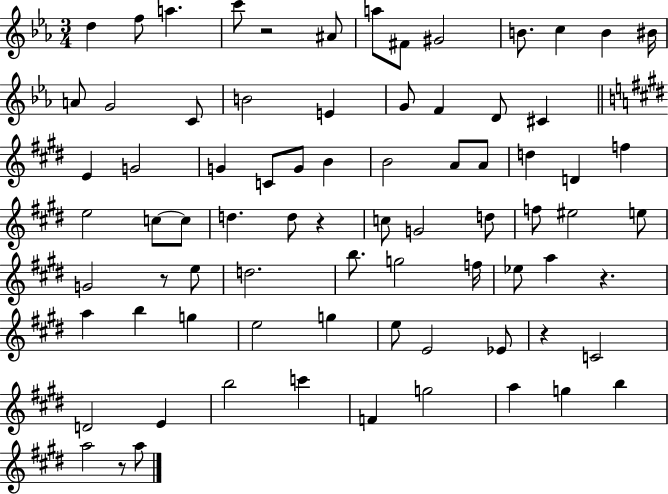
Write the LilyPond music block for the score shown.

{
  \clef treble
  \numericTimeSignature
  \time 3/4
  \key ees \major
  d''4 f''8 a''4. | c'''8 r2 ais'8 | a''8 fis'8 gis'2 | b'8. c''4 b'4 bis'16 | \break a'8 g'2 c'8 | b'2 e'4 | g'8 f'4 d'8 cis'4 | \bar "||" \break \key e \major e'4 g'2 | g'4 c'8 g'8 b'4 | b'2 a'8 a'8 | d''4 d'4 f''4 | \break e''2 c''8~ c''8 | d''4. d''8 r4 | c''8 g'2 d''8 | f''8 eis''2 e''8 | \break g'2 r8 e''8 | d''2. | b''8. g''2 f''16 | ees''8 a''4 r4. | \break a''4 b''4 g''4 | e''2 g''4 | e''8 e'2 ees'8 | r4 c'2 | \break d'2 e'4 | b''2 c'''4 | f'4 g''2 | a''4 g''4 b''4 | \break a''2 r8 a''8 | \bar "|."
}